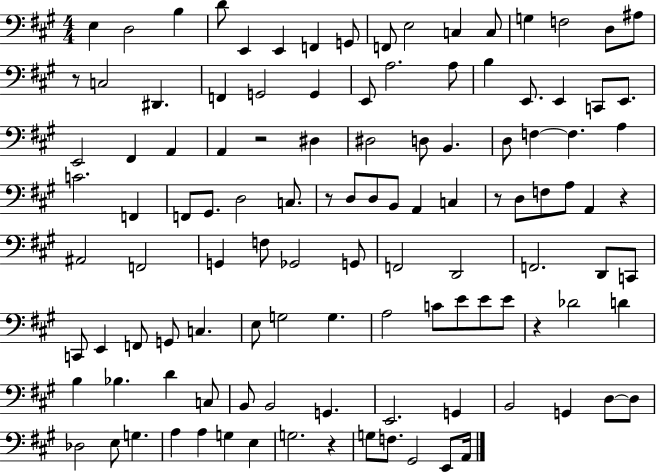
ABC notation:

X:1
T:
M:4/4
L:1/8
K:A clef=bass
E,2 D,4 B,2 | D E,,2 E,,2 =F,,2 =G,, | =F,, E,4 =C,2 =C, | =G,2 =F,4 D, ^A, |
z =C,4 ^D,,3 | =F,,2 =G,,4 =G,,2 | E,, A,6 A, | B,2 E,,3/2 E,,2 =C,, E,,3/2 |
E,,4 F,,2 A,,2 | A,,2 z4 ^D,2 | ^D,4 =D, B,,3 | D, =F,2- =F,3 A,2 |
=C6 =F,,2 | =F,, G,,3/2 D,4 =C,3/2 | z D, D, B,, A,,2 =C,2 | z D, =F, A, A,,2 z2 |
^A,,4 =F,,4 | =G,,2 =F, _G,,4 =G,, | =F,,4 D,,4 | =F,,6 D,, =C,, |
=C,, E,,2 =F,, =G,, =C,3 | E, =G,4 =G,3 | A,4 =C E E E | z2 _D4 =D2 |
B,2 _B,3 D2 =C, | B,, B,,4 =G,,3 | E,,6 =G,,2 | B,,4 =G,,2 D,- D, |
_D,4 E, =G,3 | A,2 A,2 =G,2 E,2 | =G,6 z2 | =G, =F,3/2 ^G,,4 E,, A,,/2 |]